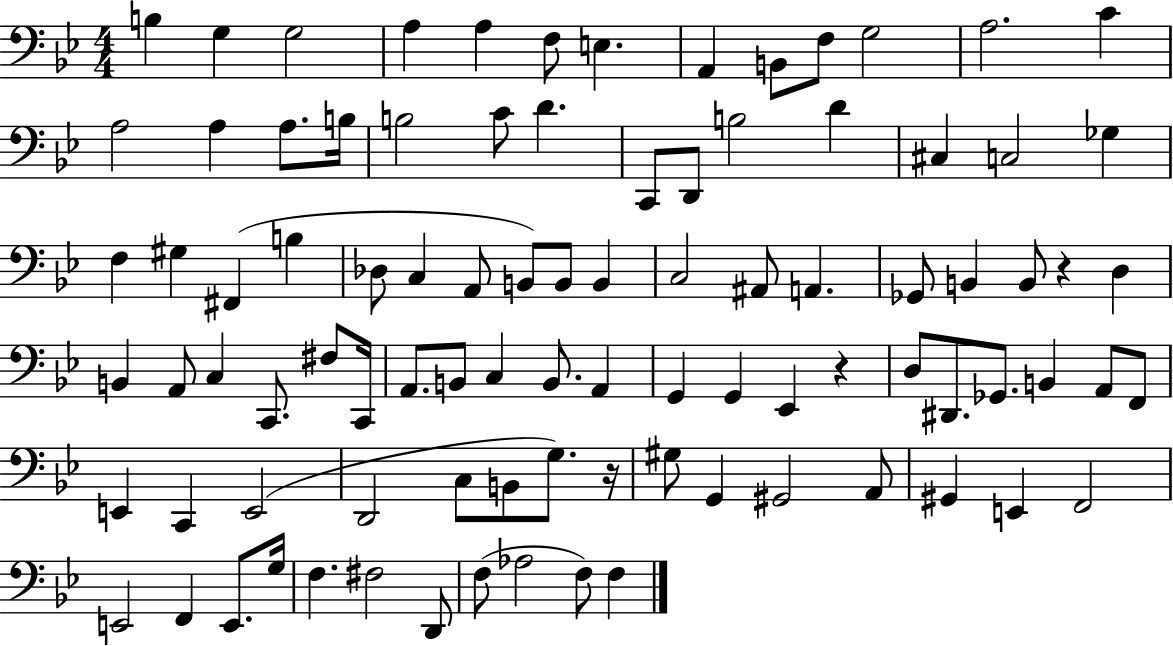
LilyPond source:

{
  \clef bass
  \numericTimeSignature
  \time 4/4
  \key bes \major
  b4 g4 g2 | a4 a4 f8 e4. | a,4 b,8 f8 g2 | a2. c'4 | \break a2 a4 a8. b16 | b2 c'8 d'4. | c,8 d,8 b2 d'4 | cis4 c2 ges4 | \break f4 gis4 fis,4( b4 | des8 c4 a,8 b,8) b,8 b,4 | c2 ais,8 a,4. | ges,8 b,4 b,8 r4 d4 | \break b,4 a,8 c4 c,8. fis8 c,16 | a,8. b,8 c4 b,8. a,4 | g,4 g,4 ees,4 r4 | d8 dis,8. ges,8. b,4 a,8 f,8 | \break e,4 c,4 e,2( | d,2 c8 b,8 g8.) r16 | gis8 g,4 gis,2 a,8 | gis,4 e,4 f,2 | \break e,2 f,4 e,8. g16 | f4. fis2 d,8 | f8( aes2 f8) f4 | \bar "|."
}